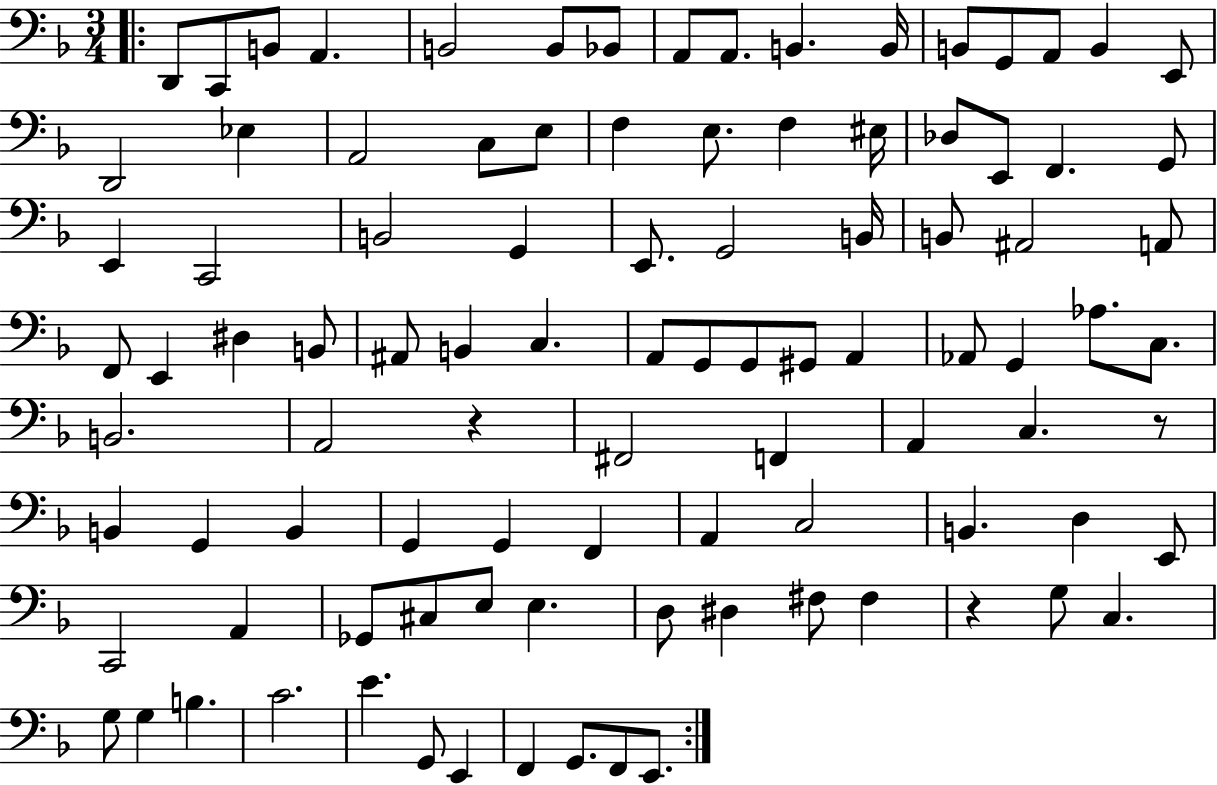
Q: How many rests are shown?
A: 3